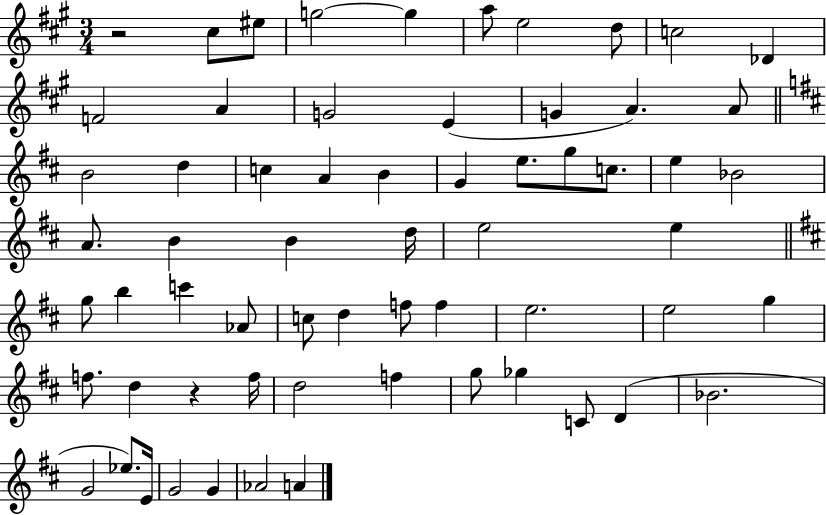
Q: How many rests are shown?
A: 2